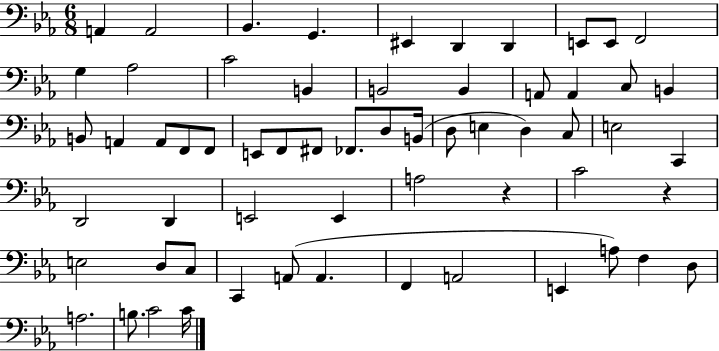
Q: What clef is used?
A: bass